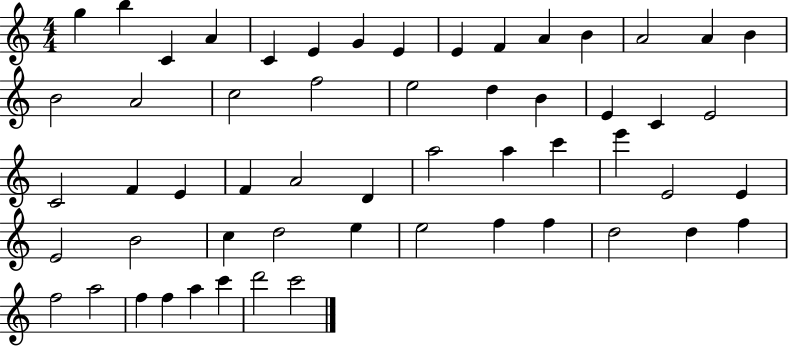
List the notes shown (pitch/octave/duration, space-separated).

G5/q B5/q C4/q A4/q C4/q E4/q G4/q E4/q E4/q F4/q A4/q B4/q A4/h A4/q B4/q B4/h A4/h C5/h F5/h E5/h D5/q B4/q E4/q C4/q E4/h C4/h F4/q E4/q F4/q A4/h D4/q A5/h A5/q C6/q E6/q E4/h E4/q E4/h B4/h C5/q D5/h E5/q E5/h F5/q F5/q D5/h D5/q F5/q F5/h A5/h F5/q F5/q A5/q C6/q D6/h C6/h